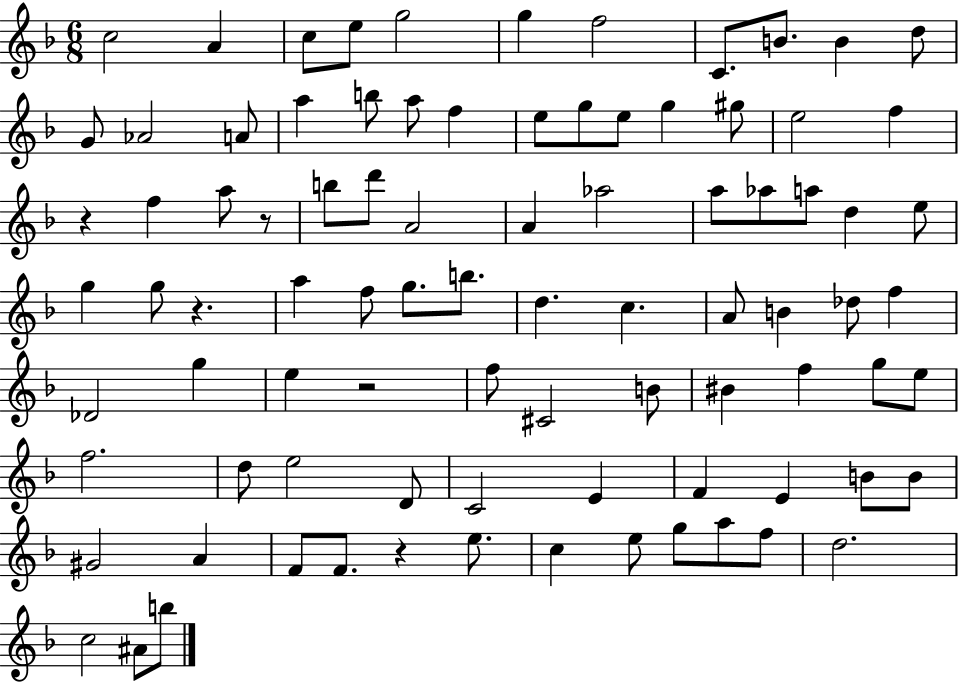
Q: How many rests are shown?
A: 5